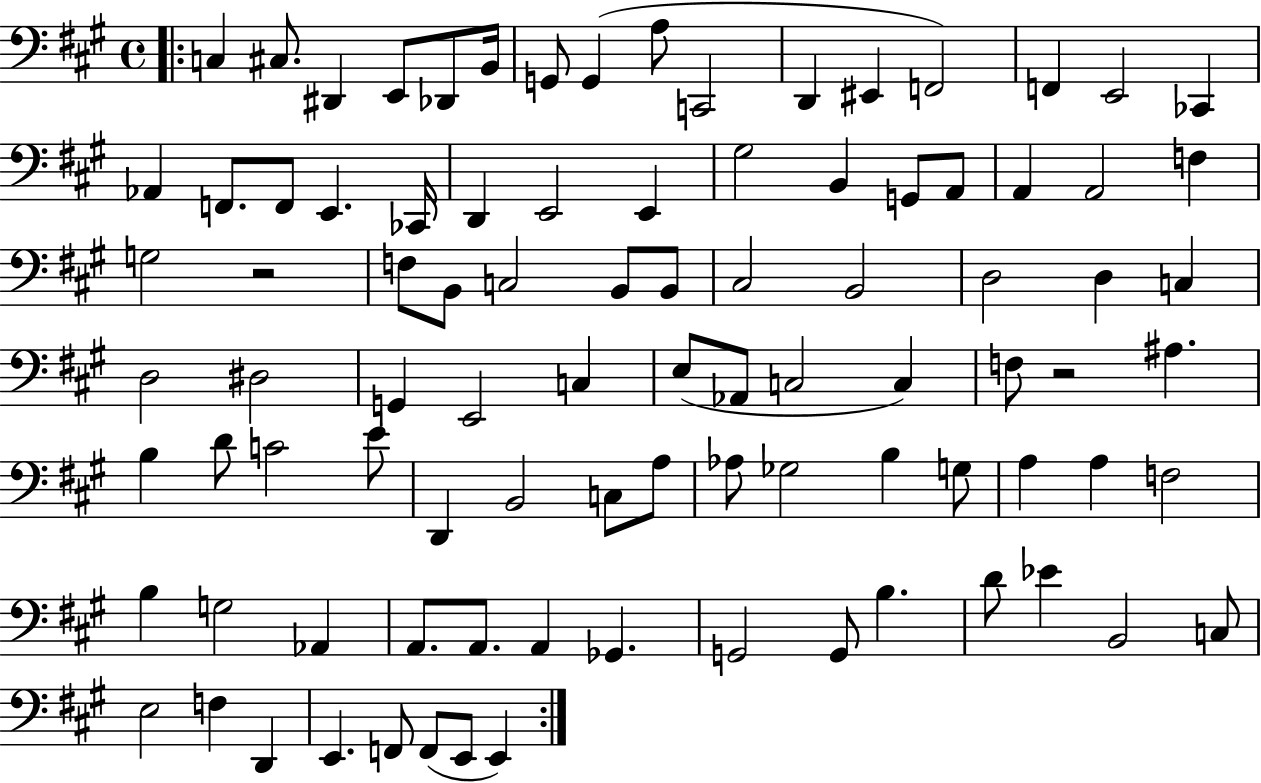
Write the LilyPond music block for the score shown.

{
  \clef bass
  \time 4/4
  \defaultTimeSignature
  \key a \major
  \repeat volta 2 { \bar ".|:" c4 cis8. dis,4 e,8 des,8 b,16 | g,8 g,4( a8 c,2 | d,4 eis,4 f,2) | f,4 e,2 ces,4 | \break aes,4 f,8. f,8 e,4. ces,16 | d,4 e,2 e,4 | gis2 b,4 g,8 a,8 | a,4 a,2 f4 | \break g2 r2 | f8 b,8 c2 b,8 b,8 | cis2 b,2 | d2 d4 c4 | \break d2 dis2 | g,4 e,2 c4 | e8( aes,8 c2 c4) | f8 r2 ais4. | \break b4 d'8 c'2 e'8 | d,4 b,2 c8 a8 | aes8 ges2 b4 g8 | a4 a4 f2 | \break b4 g2 aes,4 | a,8. a,8. a,4 ges,4. | g,2 g,8 b4. | d'8 ees'4 b,2 c8 | \break e2 f4 d,4 | e,4. f,8 f,8( e,8 e,4) | }
}